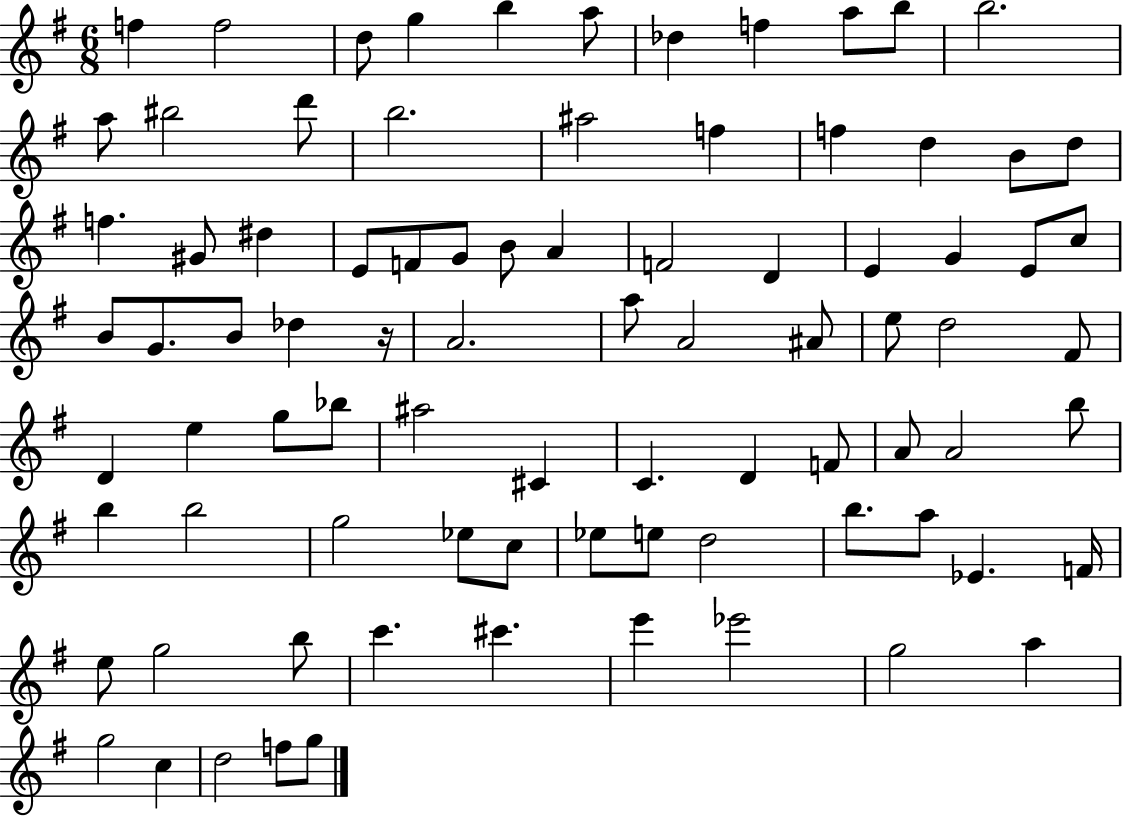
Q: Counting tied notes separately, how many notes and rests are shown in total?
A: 85